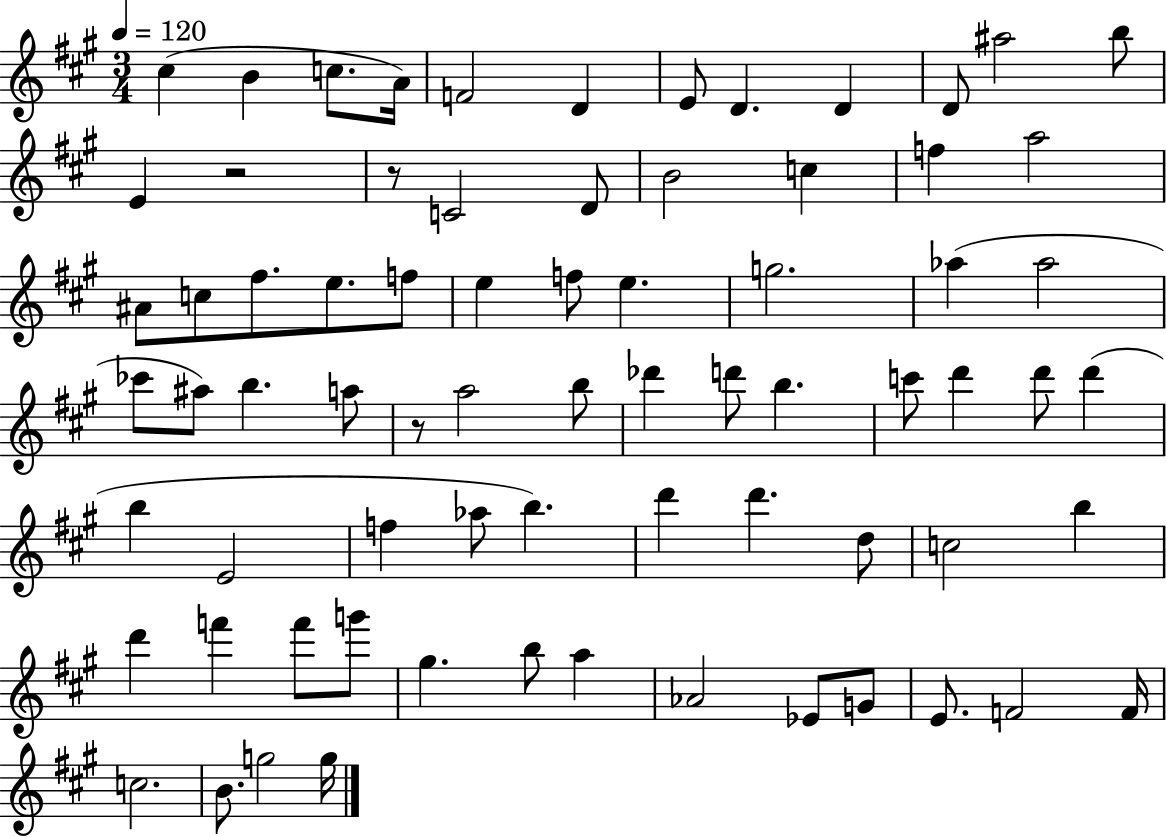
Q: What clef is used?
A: treble